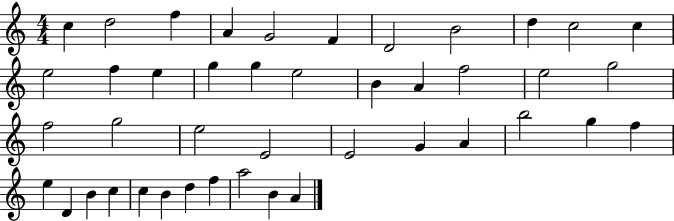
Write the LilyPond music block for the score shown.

{
  \clef treble
  \numericTimeSignature
  \time 4/4
  \key c \major
  c''4 d''2 f''4 | a'4 g'2 f'4 | d'2 b'2 | d''4 c''2 c''4 | \break e''2 f''4 e''4 | g''4 g''4 e''2 | b'4 a'4 f''2 | e''2 g''2 | \break f''2 g''2 | e''2 e'2 | e'2 g'4 a'4 | b''2 g''4 f''4 | \break e''4 d'4 b'4 c''4 | c''4 b'4 d''4 f''4 | a''2 b'4 a'4 | \bar "|."
}